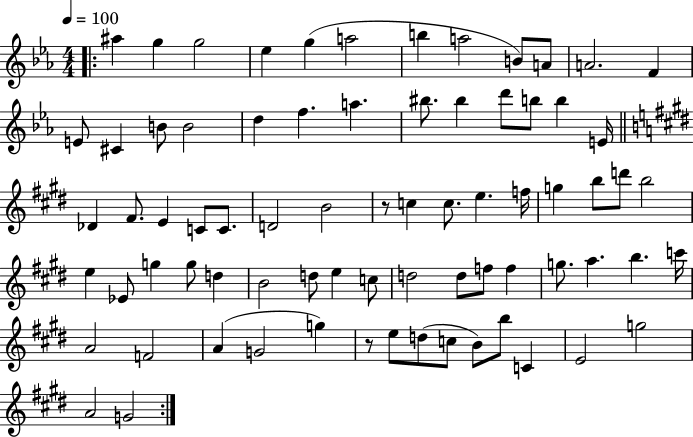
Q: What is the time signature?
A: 4/4